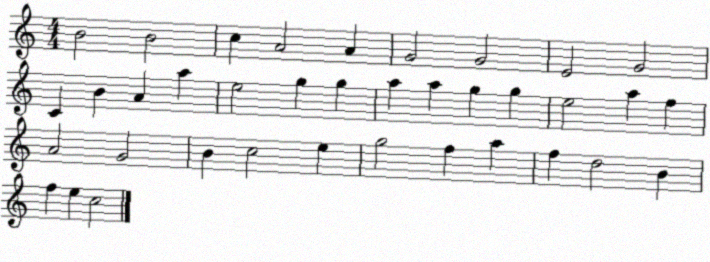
X:1
T:
M:4/4
L:1/8
K:C
B4 B4 | c2 A4 A2 | G4 G4 | E4 G4 |
C2 B2 A2 a2 | e4 g2 g2 | a2 a2 g2 g2 | e4 a2 f2 |
A4 G4 | B2 c4 e2 | g4 f2 a2 | f2 d4 B2 |
f2 e2 c4 |]